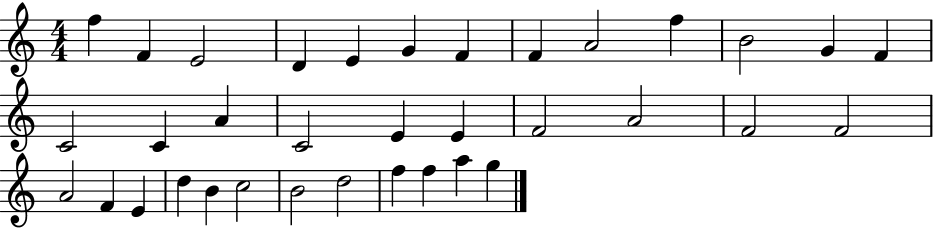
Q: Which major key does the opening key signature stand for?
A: C major